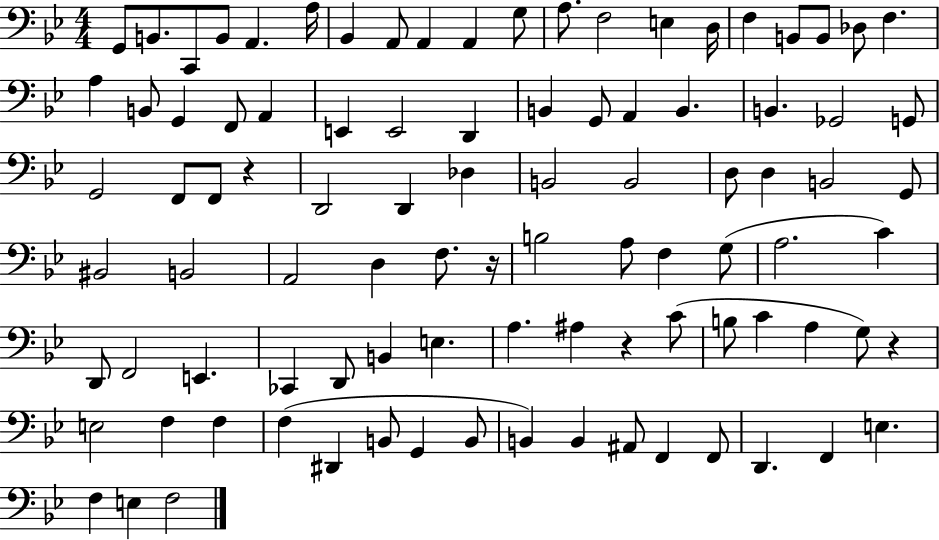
{
  \clef bass
  \numericTimeSignature
  \time 4/4
  \key bes \major
  g,8 b,8. c,8 b,8 a,4. a16 | bes,4 a,8 a,4 a,4 g8 | a8. f2 e4 d16 | f4 b,8 b,8 des8 f4. | \break a4 b,8 g,4 f,8 a,4 | e,4 e,2 d,4 | b,4 g,8 a,4 b,4. | b,4. ges,2 g,8 | \break g,2 f,8 f,8 r4 | d,2 d,4 des4 | b,2 b,2 | d8 d4 b,2 g,8 | \break bis,2 b,2 | a,2 d4 f8. r16 | b2 a8 f4 g8( | a2. c'4) | \break d,8 f,2 e,4. | ces,4 d,8 b,4 e4. | a4. ais4 r4 c'8( | b8 c'4 a4 g8) r4 | \break e2 f4 f4 | f4( dis,4 b,8 g,4 b,8 | b,4) b,4 ais,8 f,4 f,8 | d,4. f,4 e4. | \break f4 e4 f2 | \bar "|."
}